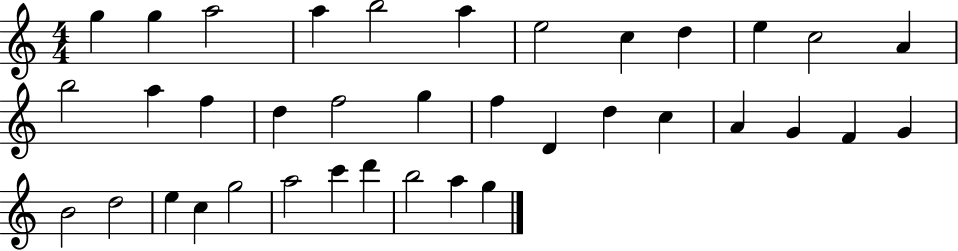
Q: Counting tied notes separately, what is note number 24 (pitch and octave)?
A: G4